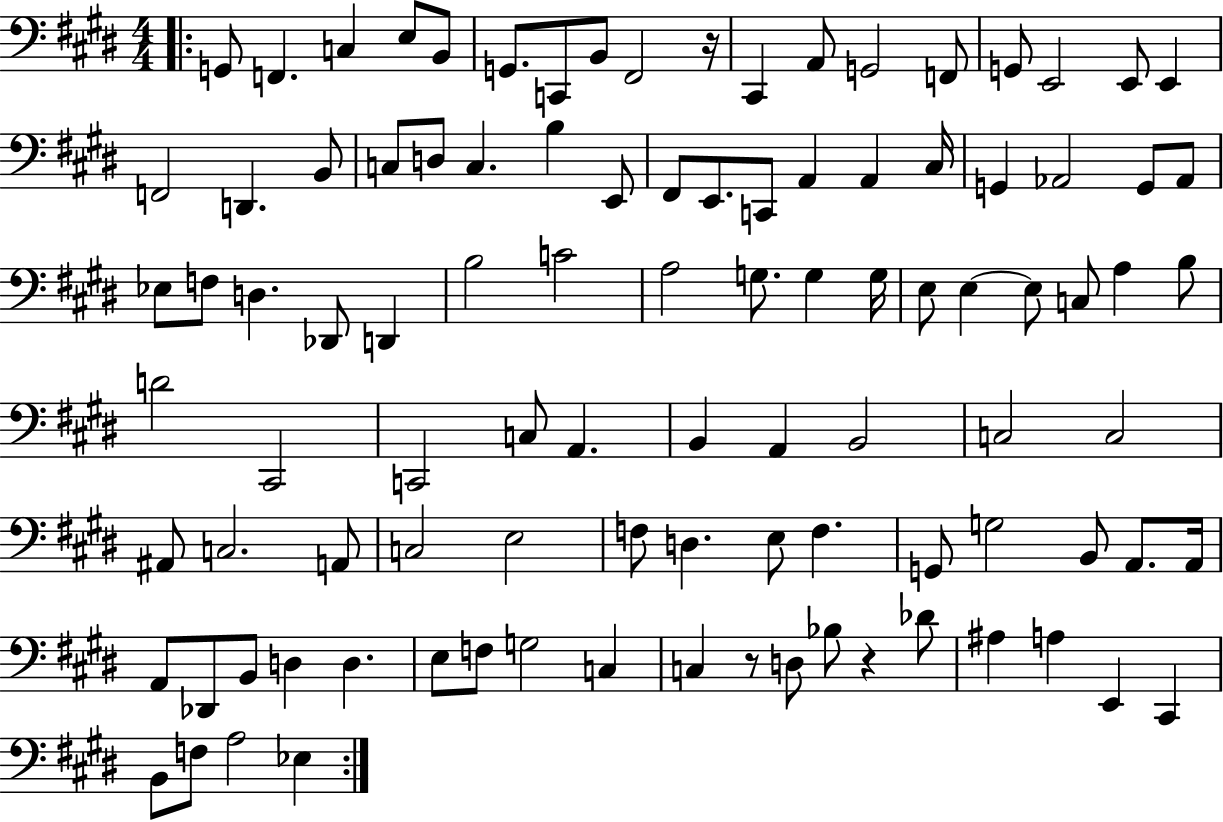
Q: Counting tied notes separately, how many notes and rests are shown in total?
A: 100